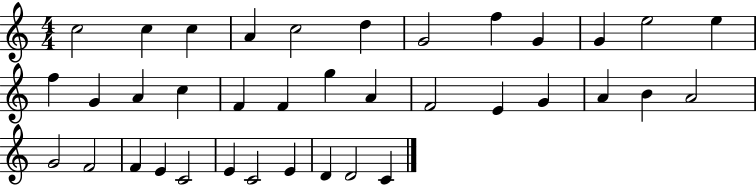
{
  \clef treble
  \numericTimeSignature
  \time 4/4
  \key c \major
  c''2 c''4 c''4 | a'4 c''2 d''4 | g'2 f''4 g'4 | g'4 e''2 e''4 | \break f''4 g'4 a'4 c''4 | f'4 f'4 g''4 a'4 | f'2 e'4 g'4 | a'4 b'4 a'2 | \break g'2 f'2 | f'4 e'4 c'2 | e'4 c'2 e'4 | d'4 d'2 c'4 | \break \bar "|."
}